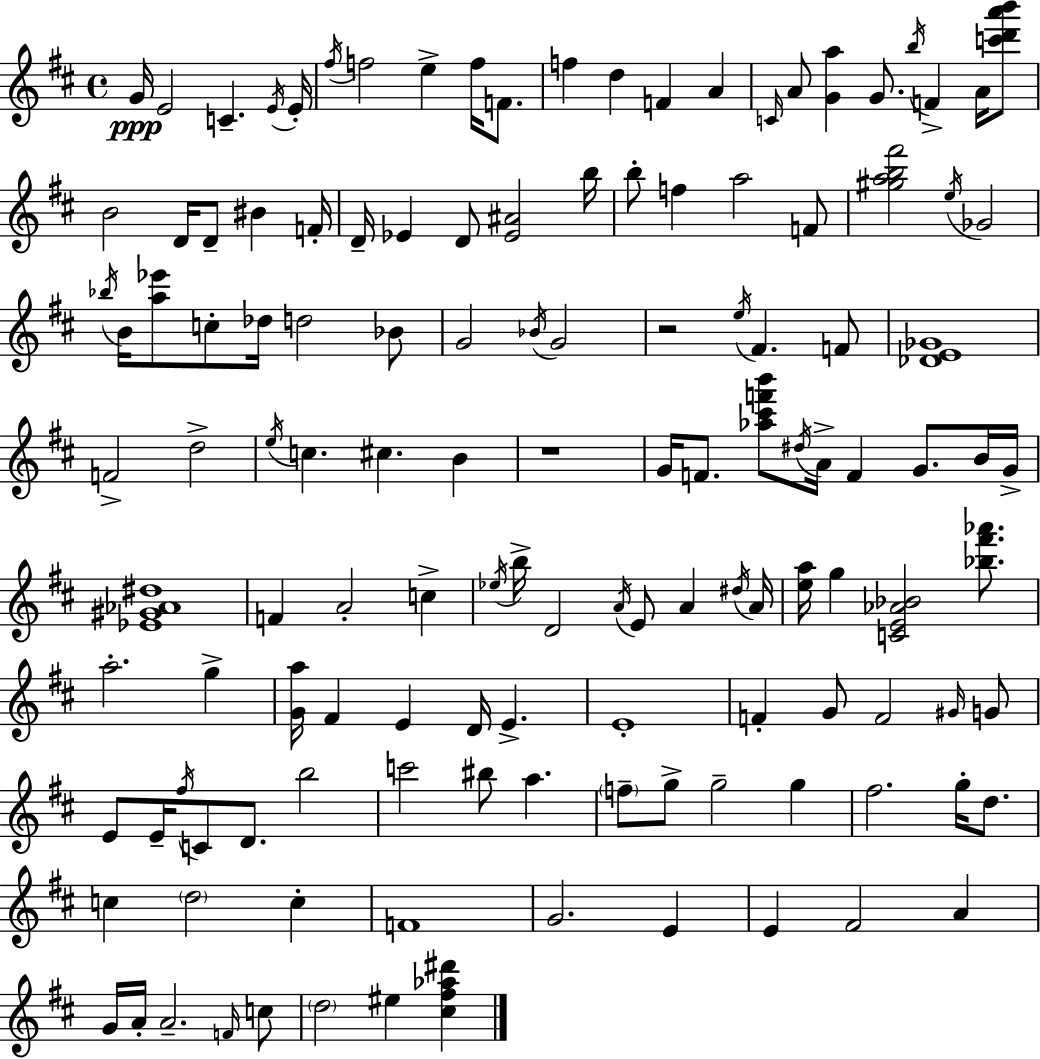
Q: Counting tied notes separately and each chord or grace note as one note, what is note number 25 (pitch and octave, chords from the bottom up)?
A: D4